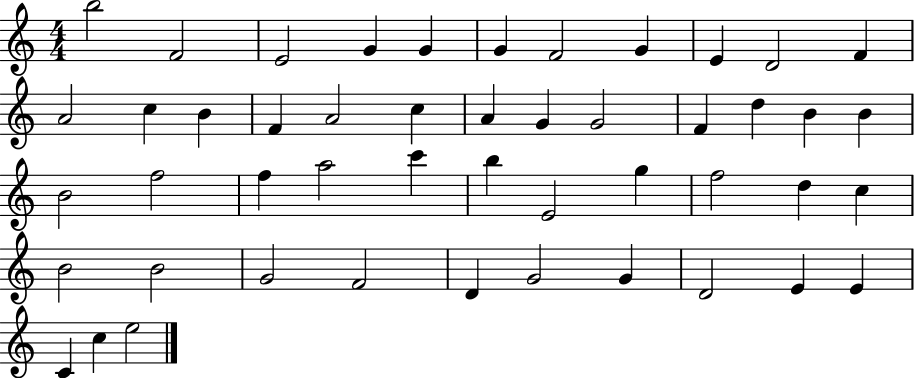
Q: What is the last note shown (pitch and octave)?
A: E5